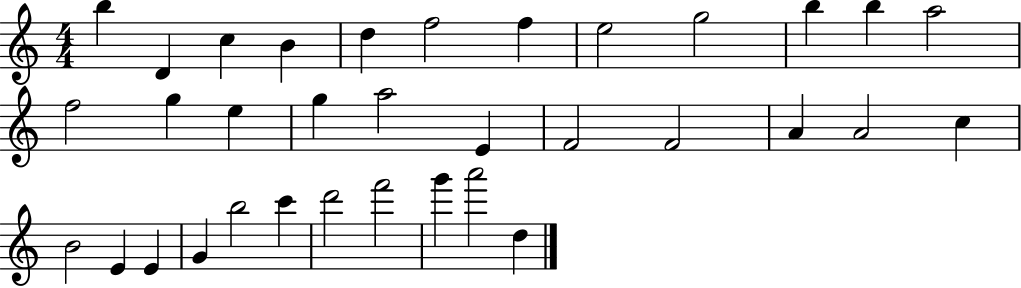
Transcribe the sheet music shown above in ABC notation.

X:1
T:
M:4/4
L:1/8
K:C
b2 D2 c2 B2 | d2 f4 f2 | e4 g4 | b2 b2 a4 |
f4 g2 e2 | g2 a4 E2 | F4 F4 | A2 A4 c2 |
B4 E2 E2 | G2 b4 c'2 | d'4 f'4 | g'2 a'4 d2 |]